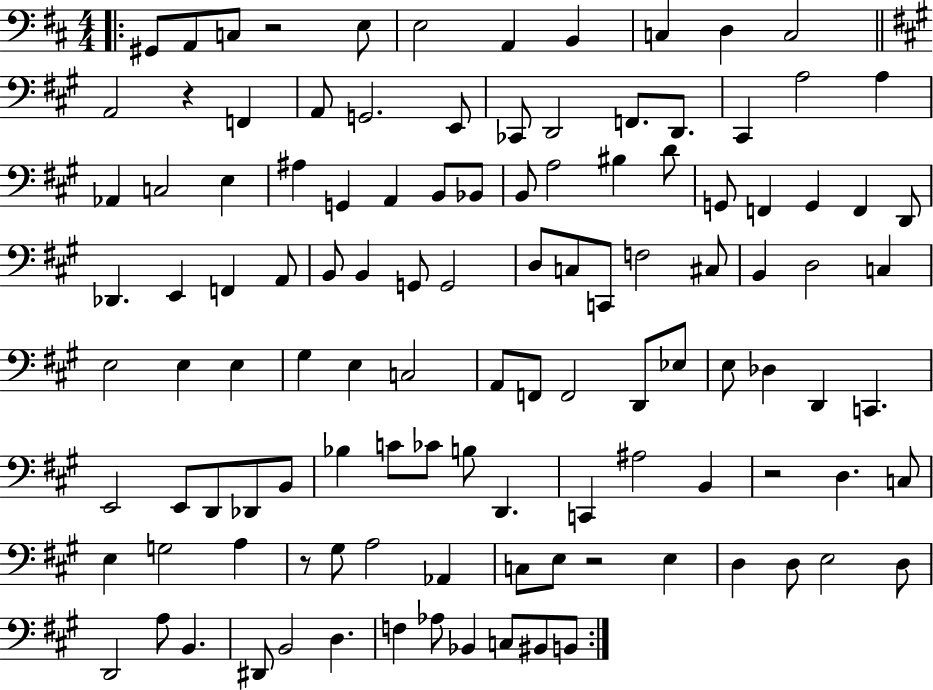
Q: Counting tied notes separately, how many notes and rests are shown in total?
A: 115